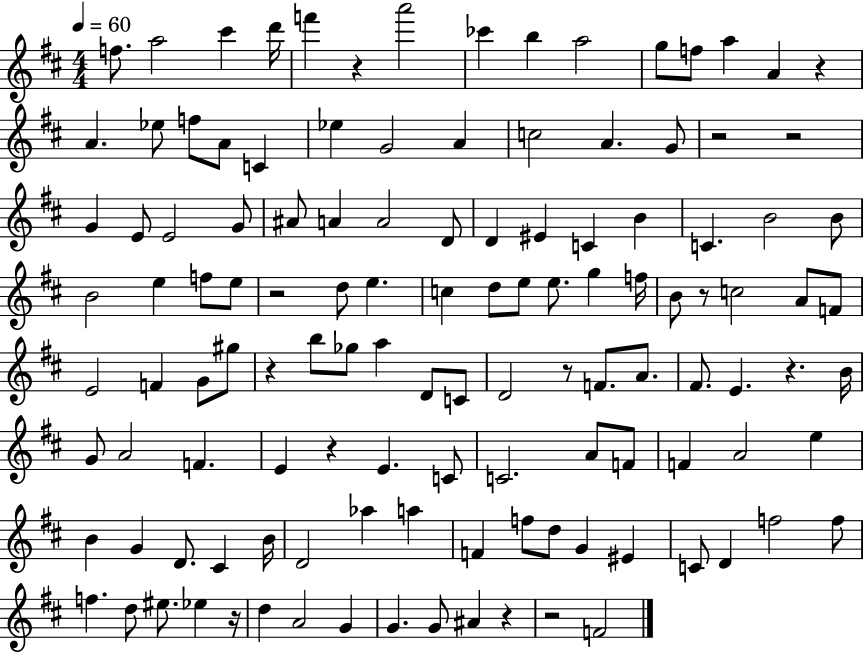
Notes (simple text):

F5/e. A5/h C#6/q D6/s F6/q R/q A6/h Cb6/q B5/q A5/h G5/e F5/e A5/q A4/q R/q A4/q. Eb5/e F5/e A4/e C4/q Eb5/q G4/h A4/q C5/h A4/q. G4/e R/h R/h G4/q E4/e E4/h G4/e A#4/e A4/q A4/h D4/e D4/q E#4/q C4/q B4/q C4/q. B4/h B4/e B4/h E5/q F5/e E5/e R/h D5/e E5/q. C5/q D5/e E5/e E5/e. G5/q F5/s B4/e R/e C5/h A4/e F4/e E4/h F4/q G4/e G#5/e R/q B5/e Gb5/e A5/q D4/e C4/e D4/h R/e F4/e. A4/e. F#4/e. E4/q. R/q. B4/s G4/e A4/h F4/q. E4/q R/q E4/q. C4/e C4/h. A4/e F4/e F4/q A4/h E5/q B4/q G4/q D4/e. C#4/q B4/s D4/h Ab5/q A5/q F4/q F5/e D5/e G4/q E#4/q C4/e D4/q F5/h F5/e F5/q. D5/e E#5/e. Eb5/q R/s D5/q A4/h G4/q G4/q. G4/e A#4/q R/q R/h F4/h